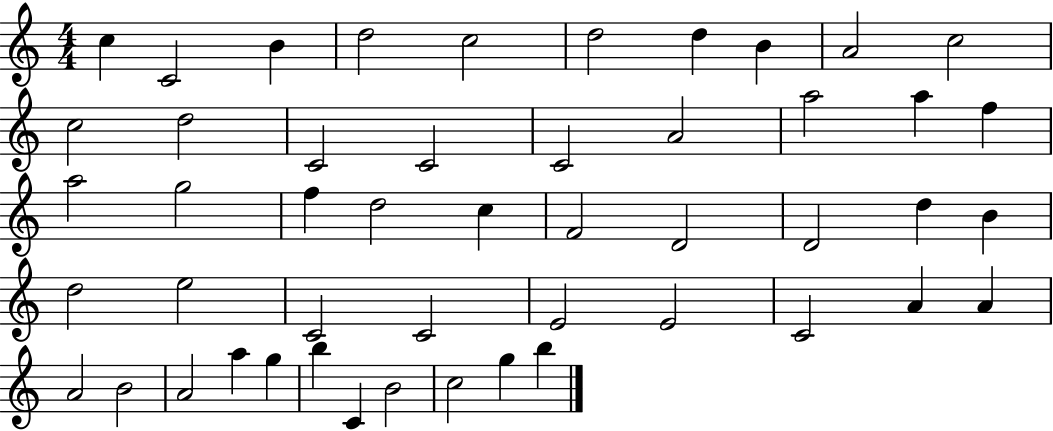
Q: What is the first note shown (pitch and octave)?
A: C5